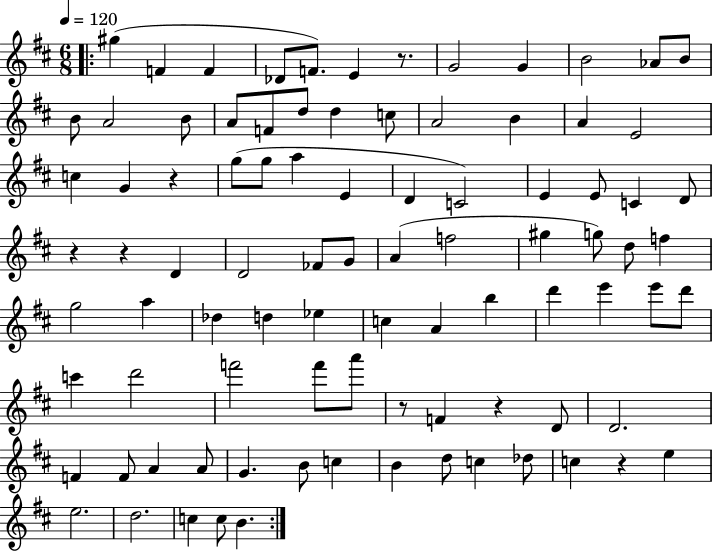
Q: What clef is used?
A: treble